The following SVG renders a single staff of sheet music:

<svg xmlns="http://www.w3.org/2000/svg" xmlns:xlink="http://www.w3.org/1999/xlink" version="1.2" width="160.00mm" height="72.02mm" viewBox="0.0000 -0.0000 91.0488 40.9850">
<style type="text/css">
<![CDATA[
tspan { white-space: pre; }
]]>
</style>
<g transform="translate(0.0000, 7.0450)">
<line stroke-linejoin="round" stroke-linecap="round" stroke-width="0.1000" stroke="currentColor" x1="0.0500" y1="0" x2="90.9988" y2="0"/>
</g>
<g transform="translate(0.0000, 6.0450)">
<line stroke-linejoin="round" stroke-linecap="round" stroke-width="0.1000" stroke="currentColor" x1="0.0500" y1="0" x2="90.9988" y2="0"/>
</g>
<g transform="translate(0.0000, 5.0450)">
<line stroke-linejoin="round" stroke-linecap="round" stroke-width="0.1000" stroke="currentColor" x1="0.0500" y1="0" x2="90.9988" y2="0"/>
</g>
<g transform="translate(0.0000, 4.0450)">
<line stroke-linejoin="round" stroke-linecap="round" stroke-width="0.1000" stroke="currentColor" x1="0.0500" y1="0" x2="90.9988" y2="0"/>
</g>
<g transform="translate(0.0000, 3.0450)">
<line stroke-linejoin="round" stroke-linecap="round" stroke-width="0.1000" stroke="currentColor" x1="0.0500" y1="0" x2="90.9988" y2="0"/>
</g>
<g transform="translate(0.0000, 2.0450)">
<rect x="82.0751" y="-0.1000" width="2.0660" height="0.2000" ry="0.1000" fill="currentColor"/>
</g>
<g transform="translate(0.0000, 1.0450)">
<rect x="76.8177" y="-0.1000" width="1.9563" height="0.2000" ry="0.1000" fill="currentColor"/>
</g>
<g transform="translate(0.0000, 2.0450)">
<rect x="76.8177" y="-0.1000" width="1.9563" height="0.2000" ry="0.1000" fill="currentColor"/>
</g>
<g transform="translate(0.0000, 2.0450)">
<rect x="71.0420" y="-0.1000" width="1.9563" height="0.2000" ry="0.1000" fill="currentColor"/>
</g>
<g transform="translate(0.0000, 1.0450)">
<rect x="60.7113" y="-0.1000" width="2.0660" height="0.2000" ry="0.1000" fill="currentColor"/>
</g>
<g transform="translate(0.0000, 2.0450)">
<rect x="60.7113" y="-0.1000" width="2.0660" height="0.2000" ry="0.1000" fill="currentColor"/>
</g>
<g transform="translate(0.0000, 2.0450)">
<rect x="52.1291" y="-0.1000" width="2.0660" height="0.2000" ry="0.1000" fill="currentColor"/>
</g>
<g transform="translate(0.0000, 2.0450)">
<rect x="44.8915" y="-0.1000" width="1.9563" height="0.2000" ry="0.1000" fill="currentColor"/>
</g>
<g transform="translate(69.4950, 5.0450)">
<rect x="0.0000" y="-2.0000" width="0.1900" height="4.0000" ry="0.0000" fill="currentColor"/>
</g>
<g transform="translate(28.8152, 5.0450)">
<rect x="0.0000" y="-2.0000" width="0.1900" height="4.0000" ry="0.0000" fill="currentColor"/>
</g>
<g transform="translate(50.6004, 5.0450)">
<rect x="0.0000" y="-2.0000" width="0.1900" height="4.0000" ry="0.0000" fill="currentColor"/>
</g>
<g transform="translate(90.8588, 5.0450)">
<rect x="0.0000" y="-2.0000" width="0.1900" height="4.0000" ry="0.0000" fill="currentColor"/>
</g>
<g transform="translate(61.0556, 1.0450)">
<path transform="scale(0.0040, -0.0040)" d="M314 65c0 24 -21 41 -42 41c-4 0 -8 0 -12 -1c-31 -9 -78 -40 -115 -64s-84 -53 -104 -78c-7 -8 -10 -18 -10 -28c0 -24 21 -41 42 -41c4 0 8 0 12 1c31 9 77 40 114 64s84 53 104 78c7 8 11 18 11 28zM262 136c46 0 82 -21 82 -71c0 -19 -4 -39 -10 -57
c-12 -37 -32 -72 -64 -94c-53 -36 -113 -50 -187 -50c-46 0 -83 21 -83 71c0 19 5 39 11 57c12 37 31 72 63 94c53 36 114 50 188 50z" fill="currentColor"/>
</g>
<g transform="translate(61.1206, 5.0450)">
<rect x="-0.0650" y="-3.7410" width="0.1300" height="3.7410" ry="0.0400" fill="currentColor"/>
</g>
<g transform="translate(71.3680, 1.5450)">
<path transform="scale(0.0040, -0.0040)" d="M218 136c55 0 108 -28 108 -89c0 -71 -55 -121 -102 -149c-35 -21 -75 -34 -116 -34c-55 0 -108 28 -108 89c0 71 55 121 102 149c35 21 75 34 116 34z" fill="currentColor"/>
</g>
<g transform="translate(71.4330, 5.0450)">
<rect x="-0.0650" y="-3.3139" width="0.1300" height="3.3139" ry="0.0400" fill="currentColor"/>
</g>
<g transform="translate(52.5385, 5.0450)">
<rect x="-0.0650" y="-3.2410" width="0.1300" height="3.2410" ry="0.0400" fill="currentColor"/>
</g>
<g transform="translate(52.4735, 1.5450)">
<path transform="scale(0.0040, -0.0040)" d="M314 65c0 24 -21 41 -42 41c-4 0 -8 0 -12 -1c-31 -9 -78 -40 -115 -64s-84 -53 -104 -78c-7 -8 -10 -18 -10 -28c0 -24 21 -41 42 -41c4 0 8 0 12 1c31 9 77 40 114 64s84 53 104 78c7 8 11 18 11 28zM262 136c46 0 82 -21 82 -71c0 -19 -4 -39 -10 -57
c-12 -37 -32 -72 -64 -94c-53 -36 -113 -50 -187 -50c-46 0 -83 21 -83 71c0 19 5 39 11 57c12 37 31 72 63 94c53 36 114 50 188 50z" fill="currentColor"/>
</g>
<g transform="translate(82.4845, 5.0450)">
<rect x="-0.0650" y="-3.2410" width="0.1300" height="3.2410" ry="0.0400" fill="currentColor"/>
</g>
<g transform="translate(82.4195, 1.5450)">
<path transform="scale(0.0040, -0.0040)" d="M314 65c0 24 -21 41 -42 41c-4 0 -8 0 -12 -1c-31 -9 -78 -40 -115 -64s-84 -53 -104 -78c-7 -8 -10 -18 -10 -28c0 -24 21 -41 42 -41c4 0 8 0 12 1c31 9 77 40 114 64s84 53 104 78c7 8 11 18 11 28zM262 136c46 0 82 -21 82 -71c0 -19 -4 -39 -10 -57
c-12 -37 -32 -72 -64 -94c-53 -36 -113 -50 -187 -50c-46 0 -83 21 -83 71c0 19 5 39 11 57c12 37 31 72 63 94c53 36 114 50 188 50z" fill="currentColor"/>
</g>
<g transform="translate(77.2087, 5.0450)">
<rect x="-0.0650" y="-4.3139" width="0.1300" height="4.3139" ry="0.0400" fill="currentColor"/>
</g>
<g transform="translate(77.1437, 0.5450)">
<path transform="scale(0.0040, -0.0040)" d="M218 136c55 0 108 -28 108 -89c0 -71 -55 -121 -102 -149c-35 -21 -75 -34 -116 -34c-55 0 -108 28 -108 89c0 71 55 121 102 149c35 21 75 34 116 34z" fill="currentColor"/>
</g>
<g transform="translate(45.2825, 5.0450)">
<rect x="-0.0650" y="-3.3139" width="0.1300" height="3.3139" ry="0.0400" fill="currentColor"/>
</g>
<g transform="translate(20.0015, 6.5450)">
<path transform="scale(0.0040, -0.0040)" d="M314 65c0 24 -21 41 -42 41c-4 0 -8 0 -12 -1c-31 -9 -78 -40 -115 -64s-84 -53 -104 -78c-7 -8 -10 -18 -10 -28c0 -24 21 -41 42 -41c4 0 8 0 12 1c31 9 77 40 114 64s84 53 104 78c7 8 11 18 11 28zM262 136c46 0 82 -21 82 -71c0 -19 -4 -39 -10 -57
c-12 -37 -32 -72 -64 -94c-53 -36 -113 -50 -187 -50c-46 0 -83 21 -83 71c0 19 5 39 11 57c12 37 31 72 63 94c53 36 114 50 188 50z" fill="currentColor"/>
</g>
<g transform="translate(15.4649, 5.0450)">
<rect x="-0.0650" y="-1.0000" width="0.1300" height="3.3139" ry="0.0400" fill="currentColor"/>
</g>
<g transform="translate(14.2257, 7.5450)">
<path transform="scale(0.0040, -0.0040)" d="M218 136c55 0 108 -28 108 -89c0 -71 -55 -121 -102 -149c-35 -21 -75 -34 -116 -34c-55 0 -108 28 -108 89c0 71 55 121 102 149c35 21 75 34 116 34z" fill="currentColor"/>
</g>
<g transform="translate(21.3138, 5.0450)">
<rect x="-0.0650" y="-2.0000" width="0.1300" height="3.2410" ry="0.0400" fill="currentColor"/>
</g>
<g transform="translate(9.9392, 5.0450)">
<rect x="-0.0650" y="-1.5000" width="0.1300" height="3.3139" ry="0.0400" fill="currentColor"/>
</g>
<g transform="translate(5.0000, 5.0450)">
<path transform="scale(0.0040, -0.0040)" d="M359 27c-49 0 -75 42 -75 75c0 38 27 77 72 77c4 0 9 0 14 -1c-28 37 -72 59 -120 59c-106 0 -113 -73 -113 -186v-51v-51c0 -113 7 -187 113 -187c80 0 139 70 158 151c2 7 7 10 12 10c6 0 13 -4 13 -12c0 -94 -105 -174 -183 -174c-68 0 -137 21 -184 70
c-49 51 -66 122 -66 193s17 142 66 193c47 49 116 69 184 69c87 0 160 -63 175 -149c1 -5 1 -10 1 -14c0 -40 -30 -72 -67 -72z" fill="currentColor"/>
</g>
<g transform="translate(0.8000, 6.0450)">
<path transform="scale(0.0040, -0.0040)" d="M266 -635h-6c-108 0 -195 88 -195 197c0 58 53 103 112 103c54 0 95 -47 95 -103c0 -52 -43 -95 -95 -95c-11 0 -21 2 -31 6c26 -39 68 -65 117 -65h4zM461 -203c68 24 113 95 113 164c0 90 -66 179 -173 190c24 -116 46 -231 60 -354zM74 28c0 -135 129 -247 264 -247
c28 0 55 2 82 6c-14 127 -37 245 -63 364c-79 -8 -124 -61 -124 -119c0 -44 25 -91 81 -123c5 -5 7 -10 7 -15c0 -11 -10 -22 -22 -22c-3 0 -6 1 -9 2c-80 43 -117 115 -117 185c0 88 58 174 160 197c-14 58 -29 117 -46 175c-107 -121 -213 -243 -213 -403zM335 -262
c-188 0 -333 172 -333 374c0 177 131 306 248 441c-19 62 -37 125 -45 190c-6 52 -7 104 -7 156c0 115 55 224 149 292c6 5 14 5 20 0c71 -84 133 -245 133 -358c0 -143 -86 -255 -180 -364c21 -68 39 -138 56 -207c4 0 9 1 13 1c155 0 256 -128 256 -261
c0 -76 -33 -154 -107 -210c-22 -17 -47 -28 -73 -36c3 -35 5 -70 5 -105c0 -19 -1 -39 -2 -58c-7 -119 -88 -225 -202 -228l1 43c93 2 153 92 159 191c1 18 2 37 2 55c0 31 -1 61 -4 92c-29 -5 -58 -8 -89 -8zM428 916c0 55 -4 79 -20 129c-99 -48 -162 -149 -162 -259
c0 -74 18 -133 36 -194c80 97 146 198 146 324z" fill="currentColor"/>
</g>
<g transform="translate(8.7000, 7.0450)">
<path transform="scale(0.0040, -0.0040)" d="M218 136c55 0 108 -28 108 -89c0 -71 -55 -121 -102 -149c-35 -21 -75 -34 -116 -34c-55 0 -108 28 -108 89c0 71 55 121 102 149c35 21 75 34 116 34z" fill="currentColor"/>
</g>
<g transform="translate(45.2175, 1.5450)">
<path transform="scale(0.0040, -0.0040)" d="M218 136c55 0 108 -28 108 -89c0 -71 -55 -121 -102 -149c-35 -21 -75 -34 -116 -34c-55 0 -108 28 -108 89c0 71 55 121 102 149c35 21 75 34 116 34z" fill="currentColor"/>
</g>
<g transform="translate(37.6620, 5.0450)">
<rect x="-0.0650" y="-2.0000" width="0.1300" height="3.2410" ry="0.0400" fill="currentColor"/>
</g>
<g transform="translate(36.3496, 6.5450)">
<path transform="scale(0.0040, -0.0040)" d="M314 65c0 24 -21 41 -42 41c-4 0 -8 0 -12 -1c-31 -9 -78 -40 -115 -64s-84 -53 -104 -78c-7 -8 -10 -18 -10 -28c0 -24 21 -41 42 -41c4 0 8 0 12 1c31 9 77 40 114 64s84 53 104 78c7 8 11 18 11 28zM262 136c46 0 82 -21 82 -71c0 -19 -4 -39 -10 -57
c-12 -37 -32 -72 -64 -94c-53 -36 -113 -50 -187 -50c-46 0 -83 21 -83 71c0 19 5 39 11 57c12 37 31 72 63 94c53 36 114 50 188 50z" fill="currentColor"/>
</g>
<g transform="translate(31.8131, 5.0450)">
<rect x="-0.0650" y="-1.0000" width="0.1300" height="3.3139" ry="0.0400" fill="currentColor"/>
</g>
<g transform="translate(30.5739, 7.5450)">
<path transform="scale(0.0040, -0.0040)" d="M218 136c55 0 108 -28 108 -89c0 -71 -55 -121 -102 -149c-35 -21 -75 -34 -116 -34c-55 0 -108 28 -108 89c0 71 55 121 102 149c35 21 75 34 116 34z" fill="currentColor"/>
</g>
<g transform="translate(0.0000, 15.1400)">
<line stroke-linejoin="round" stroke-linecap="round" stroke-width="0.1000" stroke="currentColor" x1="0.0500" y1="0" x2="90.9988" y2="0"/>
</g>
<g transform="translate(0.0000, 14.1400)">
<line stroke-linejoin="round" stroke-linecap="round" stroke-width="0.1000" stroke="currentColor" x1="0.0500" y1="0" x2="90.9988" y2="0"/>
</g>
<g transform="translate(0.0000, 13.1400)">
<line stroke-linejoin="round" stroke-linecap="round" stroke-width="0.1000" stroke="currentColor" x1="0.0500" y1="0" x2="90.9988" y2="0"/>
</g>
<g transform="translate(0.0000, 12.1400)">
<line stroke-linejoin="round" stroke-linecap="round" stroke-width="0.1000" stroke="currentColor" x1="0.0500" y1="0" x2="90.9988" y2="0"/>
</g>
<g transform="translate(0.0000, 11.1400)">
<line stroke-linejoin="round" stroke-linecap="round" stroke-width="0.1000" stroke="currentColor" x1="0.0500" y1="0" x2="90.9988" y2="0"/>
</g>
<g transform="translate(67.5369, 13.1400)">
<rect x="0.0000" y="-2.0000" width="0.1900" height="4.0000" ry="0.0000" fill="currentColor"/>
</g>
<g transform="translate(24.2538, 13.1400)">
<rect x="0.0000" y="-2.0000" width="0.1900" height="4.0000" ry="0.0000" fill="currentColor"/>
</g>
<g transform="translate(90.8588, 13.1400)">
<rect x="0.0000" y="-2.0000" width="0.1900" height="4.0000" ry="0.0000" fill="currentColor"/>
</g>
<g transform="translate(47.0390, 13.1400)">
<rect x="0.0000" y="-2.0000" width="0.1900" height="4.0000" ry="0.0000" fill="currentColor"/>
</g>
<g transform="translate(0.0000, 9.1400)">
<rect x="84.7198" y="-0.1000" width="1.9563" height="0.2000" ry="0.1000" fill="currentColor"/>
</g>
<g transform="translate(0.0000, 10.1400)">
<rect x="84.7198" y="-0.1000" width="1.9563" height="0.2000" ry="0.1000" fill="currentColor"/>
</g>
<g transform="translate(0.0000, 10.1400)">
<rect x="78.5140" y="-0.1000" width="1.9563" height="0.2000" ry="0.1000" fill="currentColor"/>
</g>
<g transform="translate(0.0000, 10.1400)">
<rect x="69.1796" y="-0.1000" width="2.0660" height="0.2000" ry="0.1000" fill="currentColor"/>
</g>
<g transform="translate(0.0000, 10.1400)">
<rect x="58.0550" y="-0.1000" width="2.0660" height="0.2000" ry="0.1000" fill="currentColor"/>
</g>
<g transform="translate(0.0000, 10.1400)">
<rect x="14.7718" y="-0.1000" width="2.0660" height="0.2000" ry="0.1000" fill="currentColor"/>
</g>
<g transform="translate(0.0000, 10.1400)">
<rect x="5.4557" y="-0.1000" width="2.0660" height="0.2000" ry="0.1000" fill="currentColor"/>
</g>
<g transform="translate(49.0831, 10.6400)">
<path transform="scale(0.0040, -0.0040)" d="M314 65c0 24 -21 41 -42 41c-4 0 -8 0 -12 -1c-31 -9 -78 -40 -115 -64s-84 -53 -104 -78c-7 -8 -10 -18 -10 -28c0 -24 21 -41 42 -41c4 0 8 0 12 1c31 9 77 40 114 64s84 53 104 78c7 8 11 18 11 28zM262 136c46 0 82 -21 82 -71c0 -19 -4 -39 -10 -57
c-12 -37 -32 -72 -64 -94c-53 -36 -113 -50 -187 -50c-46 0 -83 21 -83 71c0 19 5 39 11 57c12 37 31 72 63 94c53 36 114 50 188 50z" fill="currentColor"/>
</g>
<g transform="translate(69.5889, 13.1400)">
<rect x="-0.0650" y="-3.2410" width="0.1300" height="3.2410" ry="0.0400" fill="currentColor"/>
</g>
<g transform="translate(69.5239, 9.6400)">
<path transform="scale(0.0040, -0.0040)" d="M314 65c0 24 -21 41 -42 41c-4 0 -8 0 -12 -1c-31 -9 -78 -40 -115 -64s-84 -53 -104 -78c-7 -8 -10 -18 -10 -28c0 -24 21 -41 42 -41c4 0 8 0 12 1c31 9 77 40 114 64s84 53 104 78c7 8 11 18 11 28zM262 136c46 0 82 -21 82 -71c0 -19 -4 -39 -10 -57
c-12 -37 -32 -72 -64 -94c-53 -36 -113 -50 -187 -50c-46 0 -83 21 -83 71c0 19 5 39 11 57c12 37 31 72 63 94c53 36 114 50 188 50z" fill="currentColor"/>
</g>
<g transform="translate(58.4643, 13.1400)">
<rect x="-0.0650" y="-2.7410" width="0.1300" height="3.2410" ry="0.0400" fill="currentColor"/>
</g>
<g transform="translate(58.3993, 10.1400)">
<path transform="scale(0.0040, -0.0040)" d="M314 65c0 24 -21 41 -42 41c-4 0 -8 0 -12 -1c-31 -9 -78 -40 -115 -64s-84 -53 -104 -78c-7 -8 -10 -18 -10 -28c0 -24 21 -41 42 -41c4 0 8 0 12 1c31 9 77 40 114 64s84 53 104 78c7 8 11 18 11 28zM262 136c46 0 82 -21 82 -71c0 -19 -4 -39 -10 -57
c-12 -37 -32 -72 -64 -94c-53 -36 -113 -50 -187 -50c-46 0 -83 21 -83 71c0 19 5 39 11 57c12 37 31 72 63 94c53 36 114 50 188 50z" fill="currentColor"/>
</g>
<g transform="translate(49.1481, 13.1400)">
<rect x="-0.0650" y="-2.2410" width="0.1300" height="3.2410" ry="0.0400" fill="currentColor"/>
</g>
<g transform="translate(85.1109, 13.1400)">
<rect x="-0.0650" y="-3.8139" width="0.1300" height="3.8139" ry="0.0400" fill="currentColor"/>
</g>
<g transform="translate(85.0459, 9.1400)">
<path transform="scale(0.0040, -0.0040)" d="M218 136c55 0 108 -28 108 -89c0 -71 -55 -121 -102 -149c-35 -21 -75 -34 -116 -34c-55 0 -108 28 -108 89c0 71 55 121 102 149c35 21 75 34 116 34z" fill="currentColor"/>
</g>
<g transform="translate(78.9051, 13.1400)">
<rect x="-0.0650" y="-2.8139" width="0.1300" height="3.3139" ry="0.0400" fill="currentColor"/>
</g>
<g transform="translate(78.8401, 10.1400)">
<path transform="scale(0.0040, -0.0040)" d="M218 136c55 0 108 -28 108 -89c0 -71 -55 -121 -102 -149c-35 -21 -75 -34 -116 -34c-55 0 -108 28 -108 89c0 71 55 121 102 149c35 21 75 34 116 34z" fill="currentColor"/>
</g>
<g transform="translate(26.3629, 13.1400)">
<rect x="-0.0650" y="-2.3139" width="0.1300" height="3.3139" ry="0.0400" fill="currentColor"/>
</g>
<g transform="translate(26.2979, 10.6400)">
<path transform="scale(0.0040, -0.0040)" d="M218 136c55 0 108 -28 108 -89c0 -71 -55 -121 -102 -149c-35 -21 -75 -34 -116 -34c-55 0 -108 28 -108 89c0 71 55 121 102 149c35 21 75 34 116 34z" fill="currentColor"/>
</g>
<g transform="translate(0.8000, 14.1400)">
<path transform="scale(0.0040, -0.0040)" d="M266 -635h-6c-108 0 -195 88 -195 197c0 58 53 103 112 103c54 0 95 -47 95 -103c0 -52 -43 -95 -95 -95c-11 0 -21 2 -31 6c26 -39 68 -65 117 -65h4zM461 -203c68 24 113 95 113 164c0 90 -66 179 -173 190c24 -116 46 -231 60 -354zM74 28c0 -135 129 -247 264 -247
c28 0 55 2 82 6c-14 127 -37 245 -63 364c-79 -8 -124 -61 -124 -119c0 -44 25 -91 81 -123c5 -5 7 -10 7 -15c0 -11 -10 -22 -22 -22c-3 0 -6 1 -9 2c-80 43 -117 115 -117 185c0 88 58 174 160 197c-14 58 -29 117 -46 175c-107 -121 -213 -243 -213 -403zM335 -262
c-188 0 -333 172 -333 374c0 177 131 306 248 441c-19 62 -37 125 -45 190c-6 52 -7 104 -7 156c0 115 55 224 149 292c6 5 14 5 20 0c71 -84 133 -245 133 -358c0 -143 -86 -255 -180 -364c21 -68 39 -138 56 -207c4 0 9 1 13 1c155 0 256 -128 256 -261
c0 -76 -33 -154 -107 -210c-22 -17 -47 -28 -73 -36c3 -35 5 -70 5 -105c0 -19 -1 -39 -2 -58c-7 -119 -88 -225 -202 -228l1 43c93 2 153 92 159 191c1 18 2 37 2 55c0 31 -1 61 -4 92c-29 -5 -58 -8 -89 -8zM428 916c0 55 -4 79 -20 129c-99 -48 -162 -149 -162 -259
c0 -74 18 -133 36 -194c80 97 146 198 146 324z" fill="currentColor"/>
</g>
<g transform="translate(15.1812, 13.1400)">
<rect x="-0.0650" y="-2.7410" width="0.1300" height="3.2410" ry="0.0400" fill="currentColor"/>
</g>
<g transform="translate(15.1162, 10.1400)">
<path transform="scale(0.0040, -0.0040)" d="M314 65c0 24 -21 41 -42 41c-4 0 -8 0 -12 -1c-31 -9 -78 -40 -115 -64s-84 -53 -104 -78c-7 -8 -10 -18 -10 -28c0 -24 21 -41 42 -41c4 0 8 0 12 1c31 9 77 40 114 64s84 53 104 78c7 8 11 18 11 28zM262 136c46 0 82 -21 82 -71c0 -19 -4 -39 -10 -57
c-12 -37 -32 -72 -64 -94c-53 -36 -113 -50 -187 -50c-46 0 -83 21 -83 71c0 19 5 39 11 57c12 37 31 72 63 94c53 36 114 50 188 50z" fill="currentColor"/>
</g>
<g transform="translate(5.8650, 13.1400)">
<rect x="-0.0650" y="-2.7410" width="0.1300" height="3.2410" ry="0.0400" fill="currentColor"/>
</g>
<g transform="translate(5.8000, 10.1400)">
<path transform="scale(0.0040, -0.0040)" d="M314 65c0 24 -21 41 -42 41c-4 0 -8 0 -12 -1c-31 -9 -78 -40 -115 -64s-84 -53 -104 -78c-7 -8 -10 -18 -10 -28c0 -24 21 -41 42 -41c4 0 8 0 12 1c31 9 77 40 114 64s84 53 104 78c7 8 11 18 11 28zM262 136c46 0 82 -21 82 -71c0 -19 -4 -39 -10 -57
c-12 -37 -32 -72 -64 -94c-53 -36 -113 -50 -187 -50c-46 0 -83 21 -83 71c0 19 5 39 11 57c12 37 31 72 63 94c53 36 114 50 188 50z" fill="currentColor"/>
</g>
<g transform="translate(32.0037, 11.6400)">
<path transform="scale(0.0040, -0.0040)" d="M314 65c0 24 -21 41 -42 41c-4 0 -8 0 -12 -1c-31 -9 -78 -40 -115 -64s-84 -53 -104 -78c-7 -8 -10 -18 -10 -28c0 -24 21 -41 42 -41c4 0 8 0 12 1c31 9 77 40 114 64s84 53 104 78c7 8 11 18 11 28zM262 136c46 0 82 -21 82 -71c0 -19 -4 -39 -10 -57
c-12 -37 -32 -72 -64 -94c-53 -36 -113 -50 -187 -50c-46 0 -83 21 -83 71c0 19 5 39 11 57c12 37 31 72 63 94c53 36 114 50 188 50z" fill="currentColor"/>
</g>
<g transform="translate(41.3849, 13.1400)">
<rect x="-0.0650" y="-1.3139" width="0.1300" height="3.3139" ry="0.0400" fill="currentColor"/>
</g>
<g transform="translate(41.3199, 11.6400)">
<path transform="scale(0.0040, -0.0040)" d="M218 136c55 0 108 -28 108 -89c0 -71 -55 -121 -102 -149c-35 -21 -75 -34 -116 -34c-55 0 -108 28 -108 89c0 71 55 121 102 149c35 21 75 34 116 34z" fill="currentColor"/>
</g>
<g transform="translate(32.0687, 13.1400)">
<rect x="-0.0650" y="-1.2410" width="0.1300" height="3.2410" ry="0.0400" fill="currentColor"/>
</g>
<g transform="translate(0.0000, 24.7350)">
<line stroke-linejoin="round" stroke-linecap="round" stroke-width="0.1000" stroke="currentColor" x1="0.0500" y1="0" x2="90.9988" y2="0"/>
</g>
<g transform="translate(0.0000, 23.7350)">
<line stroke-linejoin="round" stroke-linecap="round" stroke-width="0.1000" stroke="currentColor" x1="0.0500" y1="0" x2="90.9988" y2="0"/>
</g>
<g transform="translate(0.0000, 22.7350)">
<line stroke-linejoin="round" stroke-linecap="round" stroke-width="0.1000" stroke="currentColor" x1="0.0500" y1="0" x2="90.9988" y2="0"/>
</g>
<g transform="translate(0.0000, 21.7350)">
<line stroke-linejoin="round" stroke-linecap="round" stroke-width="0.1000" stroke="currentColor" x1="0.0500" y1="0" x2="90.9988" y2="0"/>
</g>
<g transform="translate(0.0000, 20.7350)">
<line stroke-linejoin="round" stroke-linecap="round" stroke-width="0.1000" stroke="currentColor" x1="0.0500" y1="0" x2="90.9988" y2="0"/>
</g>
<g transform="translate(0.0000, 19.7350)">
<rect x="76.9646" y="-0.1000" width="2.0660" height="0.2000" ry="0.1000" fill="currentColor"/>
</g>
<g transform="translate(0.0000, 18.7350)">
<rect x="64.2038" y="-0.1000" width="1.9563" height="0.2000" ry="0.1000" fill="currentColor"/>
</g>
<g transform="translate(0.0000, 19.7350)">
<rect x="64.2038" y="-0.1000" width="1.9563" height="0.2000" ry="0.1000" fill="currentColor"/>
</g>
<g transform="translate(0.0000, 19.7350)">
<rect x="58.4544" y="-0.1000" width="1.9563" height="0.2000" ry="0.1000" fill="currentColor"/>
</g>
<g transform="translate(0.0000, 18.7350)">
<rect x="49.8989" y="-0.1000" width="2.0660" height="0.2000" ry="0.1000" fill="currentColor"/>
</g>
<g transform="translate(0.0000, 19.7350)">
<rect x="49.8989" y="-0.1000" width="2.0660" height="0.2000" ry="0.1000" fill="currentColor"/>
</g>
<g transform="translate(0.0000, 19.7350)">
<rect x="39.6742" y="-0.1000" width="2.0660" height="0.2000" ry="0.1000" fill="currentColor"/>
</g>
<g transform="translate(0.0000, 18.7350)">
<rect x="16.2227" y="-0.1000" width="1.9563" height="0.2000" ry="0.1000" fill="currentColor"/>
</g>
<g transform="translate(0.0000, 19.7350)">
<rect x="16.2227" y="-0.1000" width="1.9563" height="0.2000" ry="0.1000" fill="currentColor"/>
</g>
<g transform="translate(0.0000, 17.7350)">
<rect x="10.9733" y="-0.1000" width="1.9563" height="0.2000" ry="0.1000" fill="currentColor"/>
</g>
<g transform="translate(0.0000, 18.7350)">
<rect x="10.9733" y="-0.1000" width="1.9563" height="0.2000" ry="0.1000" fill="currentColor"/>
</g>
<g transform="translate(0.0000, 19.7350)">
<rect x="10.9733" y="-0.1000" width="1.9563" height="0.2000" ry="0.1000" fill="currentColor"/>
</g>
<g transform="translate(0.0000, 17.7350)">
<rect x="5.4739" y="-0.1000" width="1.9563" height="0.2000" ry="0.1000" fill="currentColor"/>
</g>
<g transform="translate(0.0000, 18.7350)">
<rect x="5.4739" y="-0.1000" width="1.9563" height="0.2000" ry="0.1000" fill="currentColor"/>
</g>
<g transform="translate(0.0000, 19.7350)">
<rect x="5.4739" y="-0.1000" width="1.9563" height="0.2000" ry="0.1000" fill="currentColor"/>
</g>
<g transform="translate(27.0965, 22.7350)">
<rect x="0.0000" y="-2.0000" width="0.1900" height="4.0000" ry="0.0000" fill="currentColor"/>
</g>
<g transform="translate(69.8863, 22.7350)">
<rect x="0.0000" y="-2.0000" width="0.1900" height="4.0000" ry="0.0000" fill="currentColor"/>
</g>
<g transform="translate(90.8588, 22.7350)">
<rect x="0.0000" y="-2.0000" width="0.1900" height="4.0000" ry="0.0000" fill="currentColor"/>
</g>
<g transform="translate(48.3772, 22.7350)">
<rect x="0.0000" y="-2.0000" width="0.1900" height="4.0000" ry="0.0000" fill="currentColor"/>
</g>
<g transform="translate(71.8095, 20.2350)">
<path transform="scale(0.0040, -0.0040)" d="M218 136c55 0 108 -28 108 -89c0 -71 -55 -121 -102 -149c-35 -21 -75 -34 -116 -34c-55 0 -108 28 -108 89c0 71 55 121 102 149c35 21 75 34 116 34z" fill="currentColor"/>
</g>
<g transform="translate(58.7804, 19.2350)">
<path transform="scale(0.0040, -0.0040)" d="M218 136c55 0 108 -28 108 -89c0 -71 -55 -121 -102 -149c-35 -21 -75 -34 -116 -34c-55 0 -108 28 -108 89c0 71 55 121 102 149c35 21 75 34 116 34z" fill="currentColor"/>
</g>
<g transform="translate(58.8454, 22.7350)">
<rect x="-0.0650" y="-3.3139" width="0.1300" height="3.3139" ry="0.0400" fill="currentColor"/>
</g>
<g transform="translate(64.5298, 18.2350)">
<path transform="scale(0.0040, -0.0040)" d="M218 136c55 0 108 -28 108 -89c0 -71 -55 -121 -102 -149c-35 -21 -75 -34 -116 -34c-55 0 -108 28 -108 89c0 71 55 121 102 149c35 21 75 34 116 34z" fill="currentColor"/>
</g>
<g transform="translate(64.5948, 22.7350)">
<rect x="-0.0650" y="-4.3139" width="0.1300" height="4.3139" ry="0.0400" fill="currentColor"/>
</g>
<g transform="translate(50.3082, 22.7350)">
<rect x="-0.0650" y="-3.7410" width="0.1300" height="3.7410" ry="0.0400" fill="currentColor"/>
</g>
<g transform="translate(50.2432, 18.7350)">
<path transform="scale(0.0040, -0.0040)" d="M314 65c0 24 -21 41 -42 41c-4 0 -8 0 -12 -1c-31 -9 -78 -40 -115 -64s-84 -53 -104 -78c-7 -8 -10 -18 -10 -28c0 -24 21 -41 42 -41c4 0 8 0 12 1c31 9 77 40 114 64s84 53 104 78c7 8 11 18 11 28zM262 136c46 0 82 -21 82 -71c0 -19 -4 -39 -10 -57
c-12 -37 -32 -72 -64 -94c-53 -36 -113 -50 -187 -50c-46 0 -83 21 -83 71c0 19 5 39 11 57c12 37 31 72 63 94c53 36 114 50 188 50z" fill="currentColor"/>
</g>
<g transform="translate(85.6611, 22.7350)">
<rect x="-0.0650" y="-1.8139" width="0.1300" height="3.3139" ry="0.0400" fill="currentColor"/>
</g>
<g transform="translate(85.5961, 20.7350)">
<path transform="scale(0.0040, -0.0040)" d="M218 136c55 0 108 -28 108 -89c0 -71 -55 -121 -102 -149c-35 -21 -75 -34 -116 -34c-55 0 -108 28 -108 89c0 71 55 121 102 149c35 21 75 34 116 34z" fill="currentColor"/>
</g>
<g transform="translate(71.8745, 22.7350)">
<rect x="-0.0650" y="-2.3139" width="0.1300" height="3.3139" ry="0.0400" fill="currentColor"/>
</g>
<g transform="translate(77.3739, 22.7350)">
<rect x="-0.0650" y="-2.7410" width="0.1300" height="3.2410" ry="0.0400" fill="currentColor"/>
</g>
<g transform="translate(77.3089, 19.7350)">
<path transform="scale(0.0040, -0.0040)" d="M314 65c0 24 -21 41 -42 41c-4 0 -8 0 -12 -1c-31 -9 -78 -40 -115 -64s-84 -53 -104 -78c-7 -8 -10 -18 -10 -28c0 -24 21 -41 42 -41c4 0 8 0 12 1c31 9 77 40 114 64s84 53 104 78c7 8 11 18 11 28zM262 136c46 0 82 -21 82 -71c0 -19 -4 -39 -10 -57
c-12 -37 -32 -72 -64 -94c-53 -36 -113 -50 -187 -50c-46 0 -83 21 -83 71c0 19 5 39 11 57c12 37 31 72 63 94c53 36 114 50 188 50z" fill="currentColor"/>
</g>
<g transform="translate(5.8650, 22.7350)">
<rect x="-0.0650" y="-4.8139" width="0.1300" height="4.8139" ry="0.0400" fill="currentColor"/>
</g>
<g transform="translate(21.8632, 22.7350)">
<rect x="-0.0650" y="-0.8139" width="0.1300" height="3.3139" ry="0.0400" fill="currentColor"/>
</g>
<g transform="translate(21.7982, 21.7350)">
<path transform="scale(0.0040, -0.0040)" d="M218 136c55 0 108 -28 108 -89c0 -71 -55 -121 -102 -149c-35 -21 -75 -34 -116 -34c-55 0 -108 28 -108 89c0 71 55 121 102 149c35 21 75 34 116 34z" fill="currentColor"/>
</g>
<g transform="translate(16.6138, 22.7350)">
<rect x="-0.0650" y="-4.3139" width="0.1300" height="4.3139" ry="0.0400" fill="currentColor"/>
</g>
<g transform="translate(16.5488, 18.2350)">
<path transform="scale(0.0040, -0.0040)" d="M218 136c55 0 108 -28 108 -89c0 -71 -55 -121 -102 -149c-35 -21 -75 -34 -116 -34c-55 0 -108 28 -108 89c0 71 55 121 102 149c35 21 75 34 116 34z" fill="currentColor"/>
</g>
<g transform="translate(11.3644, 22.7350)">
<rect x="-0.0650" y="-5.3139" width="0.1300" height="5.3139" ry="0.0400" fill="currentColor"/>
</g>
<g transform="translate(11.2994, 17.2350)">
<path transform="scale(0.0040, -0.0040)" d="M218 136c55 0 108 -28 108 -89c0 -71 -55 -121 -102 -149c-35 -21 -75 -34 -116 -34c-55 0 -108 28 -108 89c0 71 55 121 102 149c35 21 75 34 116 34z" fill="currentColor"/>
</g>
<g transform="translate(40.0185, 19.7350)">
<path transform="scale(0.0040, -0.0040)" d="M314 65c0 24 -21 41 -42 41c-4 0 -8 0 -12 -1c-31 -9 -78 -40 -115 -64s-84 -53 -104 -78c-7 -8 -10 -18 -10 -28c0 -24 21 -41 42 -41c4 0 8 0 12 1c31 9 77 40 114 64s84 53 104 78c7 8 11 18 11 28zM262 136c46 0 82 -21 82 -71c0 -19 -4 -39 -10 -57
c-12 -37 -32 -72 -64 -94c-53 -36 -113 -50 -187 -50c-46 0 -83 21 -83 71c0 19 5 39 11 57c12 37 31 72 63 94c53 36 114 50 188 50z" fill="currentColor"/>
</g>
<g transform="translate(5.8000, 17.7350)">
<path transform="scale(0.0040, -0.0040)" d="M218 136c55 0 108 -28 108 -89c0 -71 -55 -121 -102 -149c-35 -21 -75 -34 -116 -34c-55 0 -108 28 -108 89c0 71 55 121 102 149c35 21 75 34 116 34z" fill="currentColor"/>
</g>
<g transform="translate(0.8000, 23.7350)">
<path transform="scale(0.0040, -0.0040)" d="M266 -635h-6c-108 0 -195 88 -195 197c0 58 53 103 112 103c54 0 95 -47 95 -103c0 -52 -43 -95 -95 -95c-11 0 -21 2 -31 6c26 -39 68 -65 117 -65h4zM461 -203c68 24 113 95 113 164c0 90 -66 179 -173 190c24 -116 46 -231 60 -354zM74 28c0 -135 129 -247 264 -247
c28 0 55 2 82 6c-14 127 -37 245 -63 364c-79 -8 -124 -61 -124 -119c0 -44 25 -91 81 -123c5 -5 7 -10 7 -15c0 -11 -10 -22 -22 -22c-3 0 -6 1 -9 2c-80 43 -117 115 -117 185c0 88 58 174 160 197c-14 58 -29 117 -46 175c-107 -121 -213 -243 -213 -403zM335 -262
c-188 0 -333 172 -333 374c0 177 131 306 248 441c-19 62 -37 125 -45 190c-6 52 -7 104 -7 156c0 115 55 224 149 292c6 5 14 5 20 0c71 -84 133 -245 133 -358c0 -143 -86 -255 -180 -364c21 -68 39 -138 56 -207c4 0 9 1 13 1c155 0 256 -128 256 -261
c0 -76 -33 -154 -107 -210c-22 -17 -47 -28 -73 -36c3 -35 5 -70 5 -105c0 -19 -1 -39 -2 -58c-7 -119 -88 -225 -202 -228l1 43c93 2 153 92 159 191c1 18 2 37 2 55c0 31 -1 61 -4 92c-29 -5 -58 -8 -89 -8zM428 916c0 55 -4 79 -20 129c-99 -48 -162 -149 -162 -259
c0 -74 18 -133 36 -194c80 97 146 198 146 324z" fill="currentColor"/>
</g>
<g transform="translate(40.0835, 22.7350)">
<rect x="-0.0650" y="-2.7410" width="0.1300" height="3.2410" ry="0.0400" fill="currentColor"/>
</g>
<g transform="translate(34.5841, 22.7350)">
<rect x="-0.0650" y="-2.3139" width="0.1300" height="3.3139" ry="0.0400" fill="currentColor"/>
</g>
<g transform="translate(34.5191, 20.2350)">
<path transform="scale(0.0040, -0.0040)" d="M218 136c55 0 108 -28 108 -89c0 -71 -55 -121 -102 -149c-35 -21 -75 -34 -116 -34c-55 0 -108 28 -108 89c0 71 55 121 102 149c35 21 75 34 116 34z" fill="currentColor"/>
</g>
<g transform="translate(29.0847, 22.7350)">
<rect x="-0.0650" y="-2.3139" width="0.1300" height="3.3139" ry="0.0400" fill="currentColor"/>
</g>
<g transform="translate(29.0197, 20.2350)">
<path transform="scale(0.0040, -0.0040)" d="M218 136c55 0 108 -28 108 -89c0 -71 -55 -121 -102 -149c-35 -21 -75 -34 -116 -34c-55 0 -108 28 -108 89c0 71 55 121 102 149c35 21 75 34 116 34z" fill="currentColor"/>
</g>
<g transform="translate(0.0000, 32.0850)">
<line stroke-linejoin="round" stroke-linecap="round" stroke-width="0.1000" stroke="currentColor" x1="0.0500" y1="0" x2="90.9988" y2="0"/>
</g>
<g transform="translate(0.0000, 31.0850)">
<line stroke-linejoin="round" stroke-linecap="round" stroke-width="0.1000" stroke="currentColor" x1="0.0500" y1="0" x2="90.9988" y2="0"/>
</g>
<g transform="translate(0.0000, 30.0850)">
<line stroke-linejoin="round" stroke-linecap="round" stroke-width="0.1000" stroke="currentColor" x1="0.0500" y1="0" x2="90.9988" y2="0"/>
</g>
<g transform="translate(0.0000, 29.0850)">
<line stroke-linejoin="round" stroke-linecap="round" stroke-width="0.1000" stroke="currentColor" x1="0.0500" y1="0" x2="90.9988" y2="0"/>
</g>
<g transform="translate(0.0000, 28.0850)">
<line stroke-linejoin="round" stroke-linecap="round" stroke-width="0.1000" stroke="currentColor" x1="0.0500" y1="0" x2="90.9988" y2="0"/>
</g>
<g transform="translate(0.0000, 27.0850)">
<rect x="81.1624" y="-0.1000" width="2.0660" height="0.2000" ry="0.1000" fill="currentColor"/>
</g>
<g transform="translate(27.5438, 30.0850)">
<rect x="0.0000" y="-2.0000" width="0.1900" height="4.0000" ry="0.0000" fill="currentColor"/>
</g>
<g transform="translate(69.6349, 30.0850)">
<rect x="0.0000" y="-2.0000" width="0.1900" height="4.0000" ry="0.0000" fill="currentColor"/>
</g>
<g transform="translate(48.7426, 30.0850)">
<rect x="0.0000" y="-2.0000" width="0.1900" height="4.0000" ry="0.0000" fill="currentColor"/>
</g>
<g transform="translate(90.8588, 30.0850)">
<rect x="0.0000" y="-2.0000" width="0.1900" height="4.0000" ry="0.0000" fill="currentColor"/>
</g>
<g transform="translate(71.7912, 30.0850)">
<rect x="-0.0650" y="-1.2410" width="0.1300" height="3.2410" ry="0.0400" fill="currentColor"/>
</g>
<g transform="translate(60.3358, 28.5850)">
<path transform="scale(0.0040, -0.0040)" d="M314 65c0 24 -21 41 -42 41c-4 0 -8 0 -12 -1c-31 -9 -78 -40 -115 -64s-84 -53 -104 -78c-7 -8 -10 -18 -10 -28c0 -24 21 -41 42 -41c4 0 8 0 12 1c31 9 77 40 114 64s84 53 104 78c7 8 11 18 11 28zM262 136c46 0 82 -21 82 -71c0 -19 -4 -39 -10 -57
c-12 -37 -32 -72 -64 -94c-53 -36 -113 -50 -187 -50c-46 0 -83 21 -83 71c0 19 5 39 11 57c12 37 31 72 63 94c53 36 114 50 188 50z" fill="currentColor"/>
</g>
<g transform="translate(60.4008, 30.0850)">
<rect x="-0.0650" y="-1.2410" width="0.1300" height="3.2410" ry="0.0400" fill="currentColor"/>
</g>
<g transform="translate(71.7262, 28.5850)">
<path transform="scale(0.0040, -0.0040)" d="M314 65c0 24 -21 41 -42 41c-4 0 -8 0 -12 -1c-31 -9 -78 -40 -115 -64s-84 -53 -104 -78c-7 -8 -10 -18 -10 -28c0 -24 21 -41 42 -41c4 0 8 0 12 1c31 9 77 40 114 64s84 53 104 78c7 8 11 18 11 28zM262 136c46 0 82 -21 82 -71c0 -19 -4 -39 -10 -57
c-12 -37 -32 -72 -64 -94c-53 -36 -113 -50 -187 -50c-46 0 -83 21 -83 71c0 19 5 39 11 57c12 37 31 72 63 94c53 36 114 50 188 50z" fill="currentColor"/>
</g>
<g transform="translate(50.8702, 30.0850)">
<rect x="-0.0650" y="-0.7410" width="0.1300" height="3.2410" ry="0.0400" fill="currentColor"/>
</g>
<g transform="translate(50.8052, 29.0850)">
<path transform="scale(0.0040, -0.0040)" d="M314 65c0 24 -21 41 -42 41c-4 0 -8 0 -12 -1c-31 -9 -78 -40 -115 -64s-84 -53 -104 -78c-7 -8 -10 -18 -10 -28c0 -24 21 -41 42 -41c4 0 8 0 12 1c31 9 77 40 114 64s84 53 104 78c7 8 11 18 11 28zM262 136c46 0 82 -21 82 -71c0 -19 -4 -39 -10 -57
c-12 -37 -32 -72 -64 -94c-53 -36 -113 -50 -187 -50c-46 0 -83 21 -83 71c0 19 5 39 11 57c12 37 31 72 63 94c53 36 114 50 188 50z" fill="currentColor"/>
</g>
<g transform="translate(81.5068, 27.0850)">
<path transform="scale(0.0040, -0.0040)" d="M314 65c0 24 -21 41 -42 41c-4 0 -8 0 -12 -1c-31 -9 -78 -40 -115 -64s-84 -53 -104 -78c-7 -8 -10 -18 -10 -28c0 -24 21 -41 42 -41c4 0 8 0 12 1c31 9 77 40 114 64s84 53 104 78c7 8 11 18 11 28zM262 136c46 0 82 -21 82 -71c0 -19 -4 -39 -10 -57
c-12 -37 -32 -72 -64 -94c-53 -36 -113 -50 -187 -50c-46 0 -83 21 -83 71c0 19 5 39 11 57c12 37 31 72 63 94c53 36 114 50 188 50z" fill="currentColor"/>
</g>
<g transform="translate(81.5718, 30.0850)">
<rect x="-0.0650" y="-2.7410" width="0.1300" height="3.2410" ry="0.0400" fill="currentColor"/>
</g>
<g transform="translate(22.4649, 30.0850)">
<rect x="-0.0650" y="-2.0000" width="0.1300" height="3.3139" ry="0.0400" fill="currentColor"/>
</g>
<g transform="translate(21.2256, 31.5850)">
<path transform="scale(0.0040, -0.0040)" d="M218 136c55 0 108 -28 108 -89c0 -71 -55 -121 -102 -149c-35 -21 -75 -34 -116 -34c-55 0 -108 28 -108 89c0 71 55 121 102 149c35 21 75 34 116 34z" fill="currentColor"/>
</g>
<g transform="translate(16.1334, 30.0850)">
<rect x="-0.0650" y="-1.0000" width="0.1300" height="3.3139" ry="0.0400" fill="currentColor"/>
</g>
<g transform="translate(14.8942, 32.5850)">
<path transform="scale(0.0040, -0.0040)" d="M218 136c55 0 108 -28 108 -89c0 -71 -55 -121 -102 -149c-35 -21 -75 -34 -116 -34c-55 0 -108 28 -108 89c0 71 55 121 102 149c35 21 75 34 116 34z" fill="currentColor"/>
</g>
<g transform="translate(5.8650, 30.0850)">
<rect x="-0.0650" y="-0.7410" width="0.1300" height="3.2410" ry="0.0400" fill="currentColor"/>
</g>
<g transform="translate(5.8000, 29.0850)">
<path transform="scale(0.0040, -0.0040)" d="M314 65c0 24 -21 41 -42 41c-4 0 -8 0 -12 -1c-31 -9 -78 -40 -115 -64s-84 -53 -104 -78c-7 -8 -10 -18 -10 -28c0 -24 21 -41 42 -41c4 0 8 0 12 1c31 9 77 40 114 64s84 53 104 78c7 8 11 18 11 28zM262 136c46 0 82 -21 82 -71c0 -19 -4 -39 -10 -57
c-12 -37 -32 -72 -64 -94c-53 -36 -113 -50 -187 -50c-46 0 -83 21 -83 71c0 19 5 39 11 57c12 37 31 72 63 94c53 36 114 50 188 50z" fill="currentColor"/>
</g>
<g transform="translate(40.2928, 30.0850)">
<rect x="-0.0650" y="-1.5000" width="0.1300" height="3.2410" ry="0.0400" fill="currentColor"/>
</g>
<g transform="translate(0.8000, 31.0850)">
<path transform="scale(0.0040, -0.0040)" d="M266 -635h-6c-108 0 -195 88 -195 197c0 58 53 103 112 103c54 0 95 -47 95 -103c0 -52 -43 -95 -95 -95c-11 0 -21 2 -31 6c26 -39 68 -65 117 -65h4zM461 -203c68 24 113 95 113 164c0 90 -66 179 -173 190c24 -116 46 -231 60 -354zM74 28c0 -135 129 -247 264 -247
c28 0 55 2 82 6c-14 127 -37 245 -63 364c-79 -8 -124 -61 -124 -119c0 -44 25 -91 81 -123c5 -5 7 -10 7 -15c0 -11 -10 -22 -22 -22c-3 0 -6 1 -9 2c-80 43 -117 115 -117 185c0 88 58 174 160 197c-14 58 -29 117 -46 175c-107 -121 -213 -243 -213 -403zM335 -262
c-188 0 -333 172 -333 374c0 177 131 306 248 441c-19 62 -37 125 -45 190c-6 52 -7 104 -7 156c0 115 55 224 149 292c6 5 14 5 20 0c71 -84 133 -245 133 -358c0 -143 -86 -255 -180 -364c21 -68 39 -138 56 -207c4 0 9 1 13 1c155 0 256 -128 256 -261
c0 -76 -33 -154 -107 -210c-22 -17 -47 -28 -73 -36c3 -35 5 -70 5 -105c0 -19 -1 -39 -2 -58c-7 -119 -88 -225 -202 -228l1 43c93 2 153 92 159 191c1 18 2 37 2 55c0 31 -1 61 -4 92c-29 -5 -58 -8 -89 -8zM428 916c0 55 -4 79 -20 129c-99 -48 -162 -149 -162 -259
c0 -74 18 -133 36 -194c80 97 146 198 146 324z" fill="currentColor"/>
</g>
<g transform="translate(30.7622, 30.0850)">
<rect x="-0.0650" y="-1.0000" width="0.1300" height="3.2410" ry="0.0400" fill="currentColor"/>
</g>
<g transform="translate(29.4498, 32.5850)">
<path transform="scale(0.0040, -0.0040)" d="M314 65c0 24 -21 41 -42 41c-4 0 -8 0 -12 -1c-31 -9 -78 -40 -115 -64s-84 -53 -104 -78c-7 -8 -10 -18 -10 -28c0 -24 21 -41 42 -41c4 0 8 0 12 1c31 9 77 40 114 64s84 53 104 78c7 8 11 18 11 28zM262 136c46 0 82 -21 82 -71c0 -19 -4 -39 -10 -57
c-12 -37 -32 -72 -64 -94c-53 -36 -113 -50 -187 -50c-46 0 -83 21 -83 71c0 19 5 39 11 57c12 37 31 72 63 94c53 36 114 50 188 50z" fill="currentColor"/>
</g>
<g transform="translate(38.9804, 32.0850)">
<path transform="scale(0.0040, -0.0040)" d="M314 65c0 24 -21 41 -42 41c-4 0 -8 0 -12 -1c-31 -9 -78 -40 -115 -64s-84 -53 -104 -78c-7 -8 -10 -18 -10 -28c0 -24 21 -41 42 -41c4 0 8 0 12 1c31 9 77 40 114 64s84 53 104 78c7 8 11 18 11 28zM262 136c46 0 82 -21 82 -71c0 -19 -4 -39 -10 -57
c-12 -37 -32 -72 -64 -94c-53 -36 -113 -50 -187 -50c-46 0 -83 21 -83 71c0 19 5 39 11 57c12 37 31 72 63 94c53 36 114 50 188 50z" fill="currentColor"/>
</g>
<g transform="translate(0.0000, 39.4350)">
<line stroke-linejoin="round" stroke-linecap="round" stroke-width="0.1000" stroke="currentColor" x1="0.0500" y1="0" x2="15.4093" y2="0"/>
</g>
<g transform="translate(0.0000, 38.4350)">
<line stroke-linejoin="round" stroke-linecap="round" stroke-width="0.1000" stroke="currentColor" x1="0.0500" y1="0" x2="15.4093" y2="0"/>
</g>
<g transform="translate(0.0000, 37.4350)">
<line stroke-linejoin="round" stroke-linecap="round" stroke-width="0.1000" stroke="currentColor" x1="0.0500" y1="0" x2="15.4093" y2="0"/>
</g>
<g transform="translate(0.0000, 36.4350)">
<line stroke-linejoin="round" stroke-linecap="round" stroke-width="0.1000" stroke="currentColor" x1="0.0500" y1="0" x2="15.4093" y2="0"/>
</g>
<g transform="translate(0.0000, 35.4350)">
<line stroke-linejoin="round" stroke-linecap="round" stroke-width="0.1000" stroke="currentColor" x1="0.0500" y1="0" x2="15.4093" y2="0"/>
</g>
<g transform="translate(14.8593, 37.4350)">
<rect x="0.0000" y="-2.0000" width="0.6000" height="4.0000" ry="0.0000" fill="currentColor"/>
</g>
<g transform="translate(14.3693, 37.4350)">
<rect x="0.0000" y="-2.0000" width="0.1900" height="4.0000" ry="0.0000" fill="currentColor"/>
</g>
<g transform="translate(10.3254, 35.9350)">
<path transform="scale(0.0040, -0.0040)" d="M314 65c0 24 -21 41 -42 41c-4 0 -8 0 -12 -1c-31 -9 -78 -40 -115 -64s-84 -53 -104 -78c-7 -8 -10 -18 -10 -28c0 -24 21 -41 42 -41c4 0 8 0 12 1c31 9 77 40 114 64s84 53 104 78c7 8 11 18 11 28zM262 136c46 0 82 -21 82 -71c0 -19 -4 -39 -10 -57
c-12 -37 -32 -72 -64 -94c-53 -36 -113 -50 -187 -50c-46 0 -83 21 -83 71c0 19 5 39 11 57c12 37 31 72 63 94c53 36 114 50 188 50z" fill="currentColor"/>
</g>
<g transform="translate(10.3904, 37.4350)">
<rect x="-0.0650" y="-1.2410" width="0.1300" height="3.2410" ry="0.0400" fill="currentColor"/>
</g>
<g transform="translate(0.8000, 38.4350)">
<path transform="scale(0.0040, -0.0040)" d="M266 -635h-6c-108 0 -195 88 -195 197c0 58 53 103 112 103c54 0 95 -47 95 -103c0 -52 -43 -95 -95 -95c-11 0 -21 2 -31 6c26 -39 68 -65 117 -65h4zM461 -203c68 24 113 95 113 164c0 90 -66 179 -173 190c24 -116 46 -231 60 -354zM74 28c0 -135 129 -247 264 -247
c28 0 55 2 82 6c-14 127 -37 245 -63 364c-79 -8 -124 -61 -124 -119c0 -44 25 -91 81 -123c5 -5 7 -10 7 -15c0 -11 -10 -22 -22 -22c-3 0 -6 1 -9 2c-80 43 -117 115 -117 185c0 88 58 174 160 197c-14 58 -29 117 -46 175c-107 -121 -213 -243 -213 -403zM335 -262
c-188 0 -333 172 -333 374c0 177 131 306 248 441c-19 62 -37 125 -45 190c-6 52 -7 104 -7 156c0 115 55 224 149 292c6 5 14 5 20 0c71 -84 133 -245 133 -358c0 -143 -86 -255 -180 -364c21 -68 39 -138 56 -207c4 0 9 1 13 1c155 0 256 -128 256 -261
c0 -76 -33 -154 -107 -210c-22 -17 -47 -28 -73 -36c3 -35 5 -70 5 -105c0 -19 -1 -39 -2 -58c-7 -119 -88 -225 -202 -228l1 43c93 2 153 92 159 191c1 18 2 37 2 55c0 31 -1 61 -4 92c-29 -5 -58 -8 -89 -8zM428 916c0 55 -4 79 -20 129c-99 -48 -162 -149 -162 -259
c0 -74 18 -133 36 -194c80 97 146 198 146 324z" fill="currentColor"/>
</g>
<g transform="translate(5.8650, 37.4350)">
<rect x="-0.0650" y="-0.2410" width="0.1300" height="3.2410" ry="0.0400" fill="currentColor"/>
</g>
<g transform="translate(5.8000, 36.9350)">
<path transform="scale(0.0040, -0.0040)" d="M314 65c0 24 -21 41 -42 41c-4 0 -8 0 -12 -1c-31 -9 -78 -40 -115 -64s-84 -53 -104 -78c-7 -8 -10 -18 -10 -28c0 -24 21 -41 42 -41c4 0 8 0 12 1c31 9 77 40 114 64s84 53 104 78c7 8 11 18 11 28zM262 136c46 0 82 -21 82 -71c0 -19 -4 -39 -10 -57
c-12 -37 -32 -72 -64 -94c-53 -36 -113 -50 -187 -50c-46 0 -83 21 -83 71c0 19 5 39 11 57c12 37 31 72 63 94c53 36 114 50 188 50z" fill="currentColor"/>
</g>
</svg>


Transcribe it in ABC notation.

X:1
T:
M:C
L:1/8
K:C
E2 D2 F4 | D2 F4 b2 | b4 c'4 | b2 d'2 b4 |
a4 a4 | g2 e4 e2 | g4 a4 | b4 a2 c'2 |
e'2 f'2 d'2 d2 | g2 g2 a4 | c'4 b2 d'2 | g2 a4 f2 |
d4 D2 F2 | D4 E4 | d4 e4 | e4 a4 |
c4 e4 |]